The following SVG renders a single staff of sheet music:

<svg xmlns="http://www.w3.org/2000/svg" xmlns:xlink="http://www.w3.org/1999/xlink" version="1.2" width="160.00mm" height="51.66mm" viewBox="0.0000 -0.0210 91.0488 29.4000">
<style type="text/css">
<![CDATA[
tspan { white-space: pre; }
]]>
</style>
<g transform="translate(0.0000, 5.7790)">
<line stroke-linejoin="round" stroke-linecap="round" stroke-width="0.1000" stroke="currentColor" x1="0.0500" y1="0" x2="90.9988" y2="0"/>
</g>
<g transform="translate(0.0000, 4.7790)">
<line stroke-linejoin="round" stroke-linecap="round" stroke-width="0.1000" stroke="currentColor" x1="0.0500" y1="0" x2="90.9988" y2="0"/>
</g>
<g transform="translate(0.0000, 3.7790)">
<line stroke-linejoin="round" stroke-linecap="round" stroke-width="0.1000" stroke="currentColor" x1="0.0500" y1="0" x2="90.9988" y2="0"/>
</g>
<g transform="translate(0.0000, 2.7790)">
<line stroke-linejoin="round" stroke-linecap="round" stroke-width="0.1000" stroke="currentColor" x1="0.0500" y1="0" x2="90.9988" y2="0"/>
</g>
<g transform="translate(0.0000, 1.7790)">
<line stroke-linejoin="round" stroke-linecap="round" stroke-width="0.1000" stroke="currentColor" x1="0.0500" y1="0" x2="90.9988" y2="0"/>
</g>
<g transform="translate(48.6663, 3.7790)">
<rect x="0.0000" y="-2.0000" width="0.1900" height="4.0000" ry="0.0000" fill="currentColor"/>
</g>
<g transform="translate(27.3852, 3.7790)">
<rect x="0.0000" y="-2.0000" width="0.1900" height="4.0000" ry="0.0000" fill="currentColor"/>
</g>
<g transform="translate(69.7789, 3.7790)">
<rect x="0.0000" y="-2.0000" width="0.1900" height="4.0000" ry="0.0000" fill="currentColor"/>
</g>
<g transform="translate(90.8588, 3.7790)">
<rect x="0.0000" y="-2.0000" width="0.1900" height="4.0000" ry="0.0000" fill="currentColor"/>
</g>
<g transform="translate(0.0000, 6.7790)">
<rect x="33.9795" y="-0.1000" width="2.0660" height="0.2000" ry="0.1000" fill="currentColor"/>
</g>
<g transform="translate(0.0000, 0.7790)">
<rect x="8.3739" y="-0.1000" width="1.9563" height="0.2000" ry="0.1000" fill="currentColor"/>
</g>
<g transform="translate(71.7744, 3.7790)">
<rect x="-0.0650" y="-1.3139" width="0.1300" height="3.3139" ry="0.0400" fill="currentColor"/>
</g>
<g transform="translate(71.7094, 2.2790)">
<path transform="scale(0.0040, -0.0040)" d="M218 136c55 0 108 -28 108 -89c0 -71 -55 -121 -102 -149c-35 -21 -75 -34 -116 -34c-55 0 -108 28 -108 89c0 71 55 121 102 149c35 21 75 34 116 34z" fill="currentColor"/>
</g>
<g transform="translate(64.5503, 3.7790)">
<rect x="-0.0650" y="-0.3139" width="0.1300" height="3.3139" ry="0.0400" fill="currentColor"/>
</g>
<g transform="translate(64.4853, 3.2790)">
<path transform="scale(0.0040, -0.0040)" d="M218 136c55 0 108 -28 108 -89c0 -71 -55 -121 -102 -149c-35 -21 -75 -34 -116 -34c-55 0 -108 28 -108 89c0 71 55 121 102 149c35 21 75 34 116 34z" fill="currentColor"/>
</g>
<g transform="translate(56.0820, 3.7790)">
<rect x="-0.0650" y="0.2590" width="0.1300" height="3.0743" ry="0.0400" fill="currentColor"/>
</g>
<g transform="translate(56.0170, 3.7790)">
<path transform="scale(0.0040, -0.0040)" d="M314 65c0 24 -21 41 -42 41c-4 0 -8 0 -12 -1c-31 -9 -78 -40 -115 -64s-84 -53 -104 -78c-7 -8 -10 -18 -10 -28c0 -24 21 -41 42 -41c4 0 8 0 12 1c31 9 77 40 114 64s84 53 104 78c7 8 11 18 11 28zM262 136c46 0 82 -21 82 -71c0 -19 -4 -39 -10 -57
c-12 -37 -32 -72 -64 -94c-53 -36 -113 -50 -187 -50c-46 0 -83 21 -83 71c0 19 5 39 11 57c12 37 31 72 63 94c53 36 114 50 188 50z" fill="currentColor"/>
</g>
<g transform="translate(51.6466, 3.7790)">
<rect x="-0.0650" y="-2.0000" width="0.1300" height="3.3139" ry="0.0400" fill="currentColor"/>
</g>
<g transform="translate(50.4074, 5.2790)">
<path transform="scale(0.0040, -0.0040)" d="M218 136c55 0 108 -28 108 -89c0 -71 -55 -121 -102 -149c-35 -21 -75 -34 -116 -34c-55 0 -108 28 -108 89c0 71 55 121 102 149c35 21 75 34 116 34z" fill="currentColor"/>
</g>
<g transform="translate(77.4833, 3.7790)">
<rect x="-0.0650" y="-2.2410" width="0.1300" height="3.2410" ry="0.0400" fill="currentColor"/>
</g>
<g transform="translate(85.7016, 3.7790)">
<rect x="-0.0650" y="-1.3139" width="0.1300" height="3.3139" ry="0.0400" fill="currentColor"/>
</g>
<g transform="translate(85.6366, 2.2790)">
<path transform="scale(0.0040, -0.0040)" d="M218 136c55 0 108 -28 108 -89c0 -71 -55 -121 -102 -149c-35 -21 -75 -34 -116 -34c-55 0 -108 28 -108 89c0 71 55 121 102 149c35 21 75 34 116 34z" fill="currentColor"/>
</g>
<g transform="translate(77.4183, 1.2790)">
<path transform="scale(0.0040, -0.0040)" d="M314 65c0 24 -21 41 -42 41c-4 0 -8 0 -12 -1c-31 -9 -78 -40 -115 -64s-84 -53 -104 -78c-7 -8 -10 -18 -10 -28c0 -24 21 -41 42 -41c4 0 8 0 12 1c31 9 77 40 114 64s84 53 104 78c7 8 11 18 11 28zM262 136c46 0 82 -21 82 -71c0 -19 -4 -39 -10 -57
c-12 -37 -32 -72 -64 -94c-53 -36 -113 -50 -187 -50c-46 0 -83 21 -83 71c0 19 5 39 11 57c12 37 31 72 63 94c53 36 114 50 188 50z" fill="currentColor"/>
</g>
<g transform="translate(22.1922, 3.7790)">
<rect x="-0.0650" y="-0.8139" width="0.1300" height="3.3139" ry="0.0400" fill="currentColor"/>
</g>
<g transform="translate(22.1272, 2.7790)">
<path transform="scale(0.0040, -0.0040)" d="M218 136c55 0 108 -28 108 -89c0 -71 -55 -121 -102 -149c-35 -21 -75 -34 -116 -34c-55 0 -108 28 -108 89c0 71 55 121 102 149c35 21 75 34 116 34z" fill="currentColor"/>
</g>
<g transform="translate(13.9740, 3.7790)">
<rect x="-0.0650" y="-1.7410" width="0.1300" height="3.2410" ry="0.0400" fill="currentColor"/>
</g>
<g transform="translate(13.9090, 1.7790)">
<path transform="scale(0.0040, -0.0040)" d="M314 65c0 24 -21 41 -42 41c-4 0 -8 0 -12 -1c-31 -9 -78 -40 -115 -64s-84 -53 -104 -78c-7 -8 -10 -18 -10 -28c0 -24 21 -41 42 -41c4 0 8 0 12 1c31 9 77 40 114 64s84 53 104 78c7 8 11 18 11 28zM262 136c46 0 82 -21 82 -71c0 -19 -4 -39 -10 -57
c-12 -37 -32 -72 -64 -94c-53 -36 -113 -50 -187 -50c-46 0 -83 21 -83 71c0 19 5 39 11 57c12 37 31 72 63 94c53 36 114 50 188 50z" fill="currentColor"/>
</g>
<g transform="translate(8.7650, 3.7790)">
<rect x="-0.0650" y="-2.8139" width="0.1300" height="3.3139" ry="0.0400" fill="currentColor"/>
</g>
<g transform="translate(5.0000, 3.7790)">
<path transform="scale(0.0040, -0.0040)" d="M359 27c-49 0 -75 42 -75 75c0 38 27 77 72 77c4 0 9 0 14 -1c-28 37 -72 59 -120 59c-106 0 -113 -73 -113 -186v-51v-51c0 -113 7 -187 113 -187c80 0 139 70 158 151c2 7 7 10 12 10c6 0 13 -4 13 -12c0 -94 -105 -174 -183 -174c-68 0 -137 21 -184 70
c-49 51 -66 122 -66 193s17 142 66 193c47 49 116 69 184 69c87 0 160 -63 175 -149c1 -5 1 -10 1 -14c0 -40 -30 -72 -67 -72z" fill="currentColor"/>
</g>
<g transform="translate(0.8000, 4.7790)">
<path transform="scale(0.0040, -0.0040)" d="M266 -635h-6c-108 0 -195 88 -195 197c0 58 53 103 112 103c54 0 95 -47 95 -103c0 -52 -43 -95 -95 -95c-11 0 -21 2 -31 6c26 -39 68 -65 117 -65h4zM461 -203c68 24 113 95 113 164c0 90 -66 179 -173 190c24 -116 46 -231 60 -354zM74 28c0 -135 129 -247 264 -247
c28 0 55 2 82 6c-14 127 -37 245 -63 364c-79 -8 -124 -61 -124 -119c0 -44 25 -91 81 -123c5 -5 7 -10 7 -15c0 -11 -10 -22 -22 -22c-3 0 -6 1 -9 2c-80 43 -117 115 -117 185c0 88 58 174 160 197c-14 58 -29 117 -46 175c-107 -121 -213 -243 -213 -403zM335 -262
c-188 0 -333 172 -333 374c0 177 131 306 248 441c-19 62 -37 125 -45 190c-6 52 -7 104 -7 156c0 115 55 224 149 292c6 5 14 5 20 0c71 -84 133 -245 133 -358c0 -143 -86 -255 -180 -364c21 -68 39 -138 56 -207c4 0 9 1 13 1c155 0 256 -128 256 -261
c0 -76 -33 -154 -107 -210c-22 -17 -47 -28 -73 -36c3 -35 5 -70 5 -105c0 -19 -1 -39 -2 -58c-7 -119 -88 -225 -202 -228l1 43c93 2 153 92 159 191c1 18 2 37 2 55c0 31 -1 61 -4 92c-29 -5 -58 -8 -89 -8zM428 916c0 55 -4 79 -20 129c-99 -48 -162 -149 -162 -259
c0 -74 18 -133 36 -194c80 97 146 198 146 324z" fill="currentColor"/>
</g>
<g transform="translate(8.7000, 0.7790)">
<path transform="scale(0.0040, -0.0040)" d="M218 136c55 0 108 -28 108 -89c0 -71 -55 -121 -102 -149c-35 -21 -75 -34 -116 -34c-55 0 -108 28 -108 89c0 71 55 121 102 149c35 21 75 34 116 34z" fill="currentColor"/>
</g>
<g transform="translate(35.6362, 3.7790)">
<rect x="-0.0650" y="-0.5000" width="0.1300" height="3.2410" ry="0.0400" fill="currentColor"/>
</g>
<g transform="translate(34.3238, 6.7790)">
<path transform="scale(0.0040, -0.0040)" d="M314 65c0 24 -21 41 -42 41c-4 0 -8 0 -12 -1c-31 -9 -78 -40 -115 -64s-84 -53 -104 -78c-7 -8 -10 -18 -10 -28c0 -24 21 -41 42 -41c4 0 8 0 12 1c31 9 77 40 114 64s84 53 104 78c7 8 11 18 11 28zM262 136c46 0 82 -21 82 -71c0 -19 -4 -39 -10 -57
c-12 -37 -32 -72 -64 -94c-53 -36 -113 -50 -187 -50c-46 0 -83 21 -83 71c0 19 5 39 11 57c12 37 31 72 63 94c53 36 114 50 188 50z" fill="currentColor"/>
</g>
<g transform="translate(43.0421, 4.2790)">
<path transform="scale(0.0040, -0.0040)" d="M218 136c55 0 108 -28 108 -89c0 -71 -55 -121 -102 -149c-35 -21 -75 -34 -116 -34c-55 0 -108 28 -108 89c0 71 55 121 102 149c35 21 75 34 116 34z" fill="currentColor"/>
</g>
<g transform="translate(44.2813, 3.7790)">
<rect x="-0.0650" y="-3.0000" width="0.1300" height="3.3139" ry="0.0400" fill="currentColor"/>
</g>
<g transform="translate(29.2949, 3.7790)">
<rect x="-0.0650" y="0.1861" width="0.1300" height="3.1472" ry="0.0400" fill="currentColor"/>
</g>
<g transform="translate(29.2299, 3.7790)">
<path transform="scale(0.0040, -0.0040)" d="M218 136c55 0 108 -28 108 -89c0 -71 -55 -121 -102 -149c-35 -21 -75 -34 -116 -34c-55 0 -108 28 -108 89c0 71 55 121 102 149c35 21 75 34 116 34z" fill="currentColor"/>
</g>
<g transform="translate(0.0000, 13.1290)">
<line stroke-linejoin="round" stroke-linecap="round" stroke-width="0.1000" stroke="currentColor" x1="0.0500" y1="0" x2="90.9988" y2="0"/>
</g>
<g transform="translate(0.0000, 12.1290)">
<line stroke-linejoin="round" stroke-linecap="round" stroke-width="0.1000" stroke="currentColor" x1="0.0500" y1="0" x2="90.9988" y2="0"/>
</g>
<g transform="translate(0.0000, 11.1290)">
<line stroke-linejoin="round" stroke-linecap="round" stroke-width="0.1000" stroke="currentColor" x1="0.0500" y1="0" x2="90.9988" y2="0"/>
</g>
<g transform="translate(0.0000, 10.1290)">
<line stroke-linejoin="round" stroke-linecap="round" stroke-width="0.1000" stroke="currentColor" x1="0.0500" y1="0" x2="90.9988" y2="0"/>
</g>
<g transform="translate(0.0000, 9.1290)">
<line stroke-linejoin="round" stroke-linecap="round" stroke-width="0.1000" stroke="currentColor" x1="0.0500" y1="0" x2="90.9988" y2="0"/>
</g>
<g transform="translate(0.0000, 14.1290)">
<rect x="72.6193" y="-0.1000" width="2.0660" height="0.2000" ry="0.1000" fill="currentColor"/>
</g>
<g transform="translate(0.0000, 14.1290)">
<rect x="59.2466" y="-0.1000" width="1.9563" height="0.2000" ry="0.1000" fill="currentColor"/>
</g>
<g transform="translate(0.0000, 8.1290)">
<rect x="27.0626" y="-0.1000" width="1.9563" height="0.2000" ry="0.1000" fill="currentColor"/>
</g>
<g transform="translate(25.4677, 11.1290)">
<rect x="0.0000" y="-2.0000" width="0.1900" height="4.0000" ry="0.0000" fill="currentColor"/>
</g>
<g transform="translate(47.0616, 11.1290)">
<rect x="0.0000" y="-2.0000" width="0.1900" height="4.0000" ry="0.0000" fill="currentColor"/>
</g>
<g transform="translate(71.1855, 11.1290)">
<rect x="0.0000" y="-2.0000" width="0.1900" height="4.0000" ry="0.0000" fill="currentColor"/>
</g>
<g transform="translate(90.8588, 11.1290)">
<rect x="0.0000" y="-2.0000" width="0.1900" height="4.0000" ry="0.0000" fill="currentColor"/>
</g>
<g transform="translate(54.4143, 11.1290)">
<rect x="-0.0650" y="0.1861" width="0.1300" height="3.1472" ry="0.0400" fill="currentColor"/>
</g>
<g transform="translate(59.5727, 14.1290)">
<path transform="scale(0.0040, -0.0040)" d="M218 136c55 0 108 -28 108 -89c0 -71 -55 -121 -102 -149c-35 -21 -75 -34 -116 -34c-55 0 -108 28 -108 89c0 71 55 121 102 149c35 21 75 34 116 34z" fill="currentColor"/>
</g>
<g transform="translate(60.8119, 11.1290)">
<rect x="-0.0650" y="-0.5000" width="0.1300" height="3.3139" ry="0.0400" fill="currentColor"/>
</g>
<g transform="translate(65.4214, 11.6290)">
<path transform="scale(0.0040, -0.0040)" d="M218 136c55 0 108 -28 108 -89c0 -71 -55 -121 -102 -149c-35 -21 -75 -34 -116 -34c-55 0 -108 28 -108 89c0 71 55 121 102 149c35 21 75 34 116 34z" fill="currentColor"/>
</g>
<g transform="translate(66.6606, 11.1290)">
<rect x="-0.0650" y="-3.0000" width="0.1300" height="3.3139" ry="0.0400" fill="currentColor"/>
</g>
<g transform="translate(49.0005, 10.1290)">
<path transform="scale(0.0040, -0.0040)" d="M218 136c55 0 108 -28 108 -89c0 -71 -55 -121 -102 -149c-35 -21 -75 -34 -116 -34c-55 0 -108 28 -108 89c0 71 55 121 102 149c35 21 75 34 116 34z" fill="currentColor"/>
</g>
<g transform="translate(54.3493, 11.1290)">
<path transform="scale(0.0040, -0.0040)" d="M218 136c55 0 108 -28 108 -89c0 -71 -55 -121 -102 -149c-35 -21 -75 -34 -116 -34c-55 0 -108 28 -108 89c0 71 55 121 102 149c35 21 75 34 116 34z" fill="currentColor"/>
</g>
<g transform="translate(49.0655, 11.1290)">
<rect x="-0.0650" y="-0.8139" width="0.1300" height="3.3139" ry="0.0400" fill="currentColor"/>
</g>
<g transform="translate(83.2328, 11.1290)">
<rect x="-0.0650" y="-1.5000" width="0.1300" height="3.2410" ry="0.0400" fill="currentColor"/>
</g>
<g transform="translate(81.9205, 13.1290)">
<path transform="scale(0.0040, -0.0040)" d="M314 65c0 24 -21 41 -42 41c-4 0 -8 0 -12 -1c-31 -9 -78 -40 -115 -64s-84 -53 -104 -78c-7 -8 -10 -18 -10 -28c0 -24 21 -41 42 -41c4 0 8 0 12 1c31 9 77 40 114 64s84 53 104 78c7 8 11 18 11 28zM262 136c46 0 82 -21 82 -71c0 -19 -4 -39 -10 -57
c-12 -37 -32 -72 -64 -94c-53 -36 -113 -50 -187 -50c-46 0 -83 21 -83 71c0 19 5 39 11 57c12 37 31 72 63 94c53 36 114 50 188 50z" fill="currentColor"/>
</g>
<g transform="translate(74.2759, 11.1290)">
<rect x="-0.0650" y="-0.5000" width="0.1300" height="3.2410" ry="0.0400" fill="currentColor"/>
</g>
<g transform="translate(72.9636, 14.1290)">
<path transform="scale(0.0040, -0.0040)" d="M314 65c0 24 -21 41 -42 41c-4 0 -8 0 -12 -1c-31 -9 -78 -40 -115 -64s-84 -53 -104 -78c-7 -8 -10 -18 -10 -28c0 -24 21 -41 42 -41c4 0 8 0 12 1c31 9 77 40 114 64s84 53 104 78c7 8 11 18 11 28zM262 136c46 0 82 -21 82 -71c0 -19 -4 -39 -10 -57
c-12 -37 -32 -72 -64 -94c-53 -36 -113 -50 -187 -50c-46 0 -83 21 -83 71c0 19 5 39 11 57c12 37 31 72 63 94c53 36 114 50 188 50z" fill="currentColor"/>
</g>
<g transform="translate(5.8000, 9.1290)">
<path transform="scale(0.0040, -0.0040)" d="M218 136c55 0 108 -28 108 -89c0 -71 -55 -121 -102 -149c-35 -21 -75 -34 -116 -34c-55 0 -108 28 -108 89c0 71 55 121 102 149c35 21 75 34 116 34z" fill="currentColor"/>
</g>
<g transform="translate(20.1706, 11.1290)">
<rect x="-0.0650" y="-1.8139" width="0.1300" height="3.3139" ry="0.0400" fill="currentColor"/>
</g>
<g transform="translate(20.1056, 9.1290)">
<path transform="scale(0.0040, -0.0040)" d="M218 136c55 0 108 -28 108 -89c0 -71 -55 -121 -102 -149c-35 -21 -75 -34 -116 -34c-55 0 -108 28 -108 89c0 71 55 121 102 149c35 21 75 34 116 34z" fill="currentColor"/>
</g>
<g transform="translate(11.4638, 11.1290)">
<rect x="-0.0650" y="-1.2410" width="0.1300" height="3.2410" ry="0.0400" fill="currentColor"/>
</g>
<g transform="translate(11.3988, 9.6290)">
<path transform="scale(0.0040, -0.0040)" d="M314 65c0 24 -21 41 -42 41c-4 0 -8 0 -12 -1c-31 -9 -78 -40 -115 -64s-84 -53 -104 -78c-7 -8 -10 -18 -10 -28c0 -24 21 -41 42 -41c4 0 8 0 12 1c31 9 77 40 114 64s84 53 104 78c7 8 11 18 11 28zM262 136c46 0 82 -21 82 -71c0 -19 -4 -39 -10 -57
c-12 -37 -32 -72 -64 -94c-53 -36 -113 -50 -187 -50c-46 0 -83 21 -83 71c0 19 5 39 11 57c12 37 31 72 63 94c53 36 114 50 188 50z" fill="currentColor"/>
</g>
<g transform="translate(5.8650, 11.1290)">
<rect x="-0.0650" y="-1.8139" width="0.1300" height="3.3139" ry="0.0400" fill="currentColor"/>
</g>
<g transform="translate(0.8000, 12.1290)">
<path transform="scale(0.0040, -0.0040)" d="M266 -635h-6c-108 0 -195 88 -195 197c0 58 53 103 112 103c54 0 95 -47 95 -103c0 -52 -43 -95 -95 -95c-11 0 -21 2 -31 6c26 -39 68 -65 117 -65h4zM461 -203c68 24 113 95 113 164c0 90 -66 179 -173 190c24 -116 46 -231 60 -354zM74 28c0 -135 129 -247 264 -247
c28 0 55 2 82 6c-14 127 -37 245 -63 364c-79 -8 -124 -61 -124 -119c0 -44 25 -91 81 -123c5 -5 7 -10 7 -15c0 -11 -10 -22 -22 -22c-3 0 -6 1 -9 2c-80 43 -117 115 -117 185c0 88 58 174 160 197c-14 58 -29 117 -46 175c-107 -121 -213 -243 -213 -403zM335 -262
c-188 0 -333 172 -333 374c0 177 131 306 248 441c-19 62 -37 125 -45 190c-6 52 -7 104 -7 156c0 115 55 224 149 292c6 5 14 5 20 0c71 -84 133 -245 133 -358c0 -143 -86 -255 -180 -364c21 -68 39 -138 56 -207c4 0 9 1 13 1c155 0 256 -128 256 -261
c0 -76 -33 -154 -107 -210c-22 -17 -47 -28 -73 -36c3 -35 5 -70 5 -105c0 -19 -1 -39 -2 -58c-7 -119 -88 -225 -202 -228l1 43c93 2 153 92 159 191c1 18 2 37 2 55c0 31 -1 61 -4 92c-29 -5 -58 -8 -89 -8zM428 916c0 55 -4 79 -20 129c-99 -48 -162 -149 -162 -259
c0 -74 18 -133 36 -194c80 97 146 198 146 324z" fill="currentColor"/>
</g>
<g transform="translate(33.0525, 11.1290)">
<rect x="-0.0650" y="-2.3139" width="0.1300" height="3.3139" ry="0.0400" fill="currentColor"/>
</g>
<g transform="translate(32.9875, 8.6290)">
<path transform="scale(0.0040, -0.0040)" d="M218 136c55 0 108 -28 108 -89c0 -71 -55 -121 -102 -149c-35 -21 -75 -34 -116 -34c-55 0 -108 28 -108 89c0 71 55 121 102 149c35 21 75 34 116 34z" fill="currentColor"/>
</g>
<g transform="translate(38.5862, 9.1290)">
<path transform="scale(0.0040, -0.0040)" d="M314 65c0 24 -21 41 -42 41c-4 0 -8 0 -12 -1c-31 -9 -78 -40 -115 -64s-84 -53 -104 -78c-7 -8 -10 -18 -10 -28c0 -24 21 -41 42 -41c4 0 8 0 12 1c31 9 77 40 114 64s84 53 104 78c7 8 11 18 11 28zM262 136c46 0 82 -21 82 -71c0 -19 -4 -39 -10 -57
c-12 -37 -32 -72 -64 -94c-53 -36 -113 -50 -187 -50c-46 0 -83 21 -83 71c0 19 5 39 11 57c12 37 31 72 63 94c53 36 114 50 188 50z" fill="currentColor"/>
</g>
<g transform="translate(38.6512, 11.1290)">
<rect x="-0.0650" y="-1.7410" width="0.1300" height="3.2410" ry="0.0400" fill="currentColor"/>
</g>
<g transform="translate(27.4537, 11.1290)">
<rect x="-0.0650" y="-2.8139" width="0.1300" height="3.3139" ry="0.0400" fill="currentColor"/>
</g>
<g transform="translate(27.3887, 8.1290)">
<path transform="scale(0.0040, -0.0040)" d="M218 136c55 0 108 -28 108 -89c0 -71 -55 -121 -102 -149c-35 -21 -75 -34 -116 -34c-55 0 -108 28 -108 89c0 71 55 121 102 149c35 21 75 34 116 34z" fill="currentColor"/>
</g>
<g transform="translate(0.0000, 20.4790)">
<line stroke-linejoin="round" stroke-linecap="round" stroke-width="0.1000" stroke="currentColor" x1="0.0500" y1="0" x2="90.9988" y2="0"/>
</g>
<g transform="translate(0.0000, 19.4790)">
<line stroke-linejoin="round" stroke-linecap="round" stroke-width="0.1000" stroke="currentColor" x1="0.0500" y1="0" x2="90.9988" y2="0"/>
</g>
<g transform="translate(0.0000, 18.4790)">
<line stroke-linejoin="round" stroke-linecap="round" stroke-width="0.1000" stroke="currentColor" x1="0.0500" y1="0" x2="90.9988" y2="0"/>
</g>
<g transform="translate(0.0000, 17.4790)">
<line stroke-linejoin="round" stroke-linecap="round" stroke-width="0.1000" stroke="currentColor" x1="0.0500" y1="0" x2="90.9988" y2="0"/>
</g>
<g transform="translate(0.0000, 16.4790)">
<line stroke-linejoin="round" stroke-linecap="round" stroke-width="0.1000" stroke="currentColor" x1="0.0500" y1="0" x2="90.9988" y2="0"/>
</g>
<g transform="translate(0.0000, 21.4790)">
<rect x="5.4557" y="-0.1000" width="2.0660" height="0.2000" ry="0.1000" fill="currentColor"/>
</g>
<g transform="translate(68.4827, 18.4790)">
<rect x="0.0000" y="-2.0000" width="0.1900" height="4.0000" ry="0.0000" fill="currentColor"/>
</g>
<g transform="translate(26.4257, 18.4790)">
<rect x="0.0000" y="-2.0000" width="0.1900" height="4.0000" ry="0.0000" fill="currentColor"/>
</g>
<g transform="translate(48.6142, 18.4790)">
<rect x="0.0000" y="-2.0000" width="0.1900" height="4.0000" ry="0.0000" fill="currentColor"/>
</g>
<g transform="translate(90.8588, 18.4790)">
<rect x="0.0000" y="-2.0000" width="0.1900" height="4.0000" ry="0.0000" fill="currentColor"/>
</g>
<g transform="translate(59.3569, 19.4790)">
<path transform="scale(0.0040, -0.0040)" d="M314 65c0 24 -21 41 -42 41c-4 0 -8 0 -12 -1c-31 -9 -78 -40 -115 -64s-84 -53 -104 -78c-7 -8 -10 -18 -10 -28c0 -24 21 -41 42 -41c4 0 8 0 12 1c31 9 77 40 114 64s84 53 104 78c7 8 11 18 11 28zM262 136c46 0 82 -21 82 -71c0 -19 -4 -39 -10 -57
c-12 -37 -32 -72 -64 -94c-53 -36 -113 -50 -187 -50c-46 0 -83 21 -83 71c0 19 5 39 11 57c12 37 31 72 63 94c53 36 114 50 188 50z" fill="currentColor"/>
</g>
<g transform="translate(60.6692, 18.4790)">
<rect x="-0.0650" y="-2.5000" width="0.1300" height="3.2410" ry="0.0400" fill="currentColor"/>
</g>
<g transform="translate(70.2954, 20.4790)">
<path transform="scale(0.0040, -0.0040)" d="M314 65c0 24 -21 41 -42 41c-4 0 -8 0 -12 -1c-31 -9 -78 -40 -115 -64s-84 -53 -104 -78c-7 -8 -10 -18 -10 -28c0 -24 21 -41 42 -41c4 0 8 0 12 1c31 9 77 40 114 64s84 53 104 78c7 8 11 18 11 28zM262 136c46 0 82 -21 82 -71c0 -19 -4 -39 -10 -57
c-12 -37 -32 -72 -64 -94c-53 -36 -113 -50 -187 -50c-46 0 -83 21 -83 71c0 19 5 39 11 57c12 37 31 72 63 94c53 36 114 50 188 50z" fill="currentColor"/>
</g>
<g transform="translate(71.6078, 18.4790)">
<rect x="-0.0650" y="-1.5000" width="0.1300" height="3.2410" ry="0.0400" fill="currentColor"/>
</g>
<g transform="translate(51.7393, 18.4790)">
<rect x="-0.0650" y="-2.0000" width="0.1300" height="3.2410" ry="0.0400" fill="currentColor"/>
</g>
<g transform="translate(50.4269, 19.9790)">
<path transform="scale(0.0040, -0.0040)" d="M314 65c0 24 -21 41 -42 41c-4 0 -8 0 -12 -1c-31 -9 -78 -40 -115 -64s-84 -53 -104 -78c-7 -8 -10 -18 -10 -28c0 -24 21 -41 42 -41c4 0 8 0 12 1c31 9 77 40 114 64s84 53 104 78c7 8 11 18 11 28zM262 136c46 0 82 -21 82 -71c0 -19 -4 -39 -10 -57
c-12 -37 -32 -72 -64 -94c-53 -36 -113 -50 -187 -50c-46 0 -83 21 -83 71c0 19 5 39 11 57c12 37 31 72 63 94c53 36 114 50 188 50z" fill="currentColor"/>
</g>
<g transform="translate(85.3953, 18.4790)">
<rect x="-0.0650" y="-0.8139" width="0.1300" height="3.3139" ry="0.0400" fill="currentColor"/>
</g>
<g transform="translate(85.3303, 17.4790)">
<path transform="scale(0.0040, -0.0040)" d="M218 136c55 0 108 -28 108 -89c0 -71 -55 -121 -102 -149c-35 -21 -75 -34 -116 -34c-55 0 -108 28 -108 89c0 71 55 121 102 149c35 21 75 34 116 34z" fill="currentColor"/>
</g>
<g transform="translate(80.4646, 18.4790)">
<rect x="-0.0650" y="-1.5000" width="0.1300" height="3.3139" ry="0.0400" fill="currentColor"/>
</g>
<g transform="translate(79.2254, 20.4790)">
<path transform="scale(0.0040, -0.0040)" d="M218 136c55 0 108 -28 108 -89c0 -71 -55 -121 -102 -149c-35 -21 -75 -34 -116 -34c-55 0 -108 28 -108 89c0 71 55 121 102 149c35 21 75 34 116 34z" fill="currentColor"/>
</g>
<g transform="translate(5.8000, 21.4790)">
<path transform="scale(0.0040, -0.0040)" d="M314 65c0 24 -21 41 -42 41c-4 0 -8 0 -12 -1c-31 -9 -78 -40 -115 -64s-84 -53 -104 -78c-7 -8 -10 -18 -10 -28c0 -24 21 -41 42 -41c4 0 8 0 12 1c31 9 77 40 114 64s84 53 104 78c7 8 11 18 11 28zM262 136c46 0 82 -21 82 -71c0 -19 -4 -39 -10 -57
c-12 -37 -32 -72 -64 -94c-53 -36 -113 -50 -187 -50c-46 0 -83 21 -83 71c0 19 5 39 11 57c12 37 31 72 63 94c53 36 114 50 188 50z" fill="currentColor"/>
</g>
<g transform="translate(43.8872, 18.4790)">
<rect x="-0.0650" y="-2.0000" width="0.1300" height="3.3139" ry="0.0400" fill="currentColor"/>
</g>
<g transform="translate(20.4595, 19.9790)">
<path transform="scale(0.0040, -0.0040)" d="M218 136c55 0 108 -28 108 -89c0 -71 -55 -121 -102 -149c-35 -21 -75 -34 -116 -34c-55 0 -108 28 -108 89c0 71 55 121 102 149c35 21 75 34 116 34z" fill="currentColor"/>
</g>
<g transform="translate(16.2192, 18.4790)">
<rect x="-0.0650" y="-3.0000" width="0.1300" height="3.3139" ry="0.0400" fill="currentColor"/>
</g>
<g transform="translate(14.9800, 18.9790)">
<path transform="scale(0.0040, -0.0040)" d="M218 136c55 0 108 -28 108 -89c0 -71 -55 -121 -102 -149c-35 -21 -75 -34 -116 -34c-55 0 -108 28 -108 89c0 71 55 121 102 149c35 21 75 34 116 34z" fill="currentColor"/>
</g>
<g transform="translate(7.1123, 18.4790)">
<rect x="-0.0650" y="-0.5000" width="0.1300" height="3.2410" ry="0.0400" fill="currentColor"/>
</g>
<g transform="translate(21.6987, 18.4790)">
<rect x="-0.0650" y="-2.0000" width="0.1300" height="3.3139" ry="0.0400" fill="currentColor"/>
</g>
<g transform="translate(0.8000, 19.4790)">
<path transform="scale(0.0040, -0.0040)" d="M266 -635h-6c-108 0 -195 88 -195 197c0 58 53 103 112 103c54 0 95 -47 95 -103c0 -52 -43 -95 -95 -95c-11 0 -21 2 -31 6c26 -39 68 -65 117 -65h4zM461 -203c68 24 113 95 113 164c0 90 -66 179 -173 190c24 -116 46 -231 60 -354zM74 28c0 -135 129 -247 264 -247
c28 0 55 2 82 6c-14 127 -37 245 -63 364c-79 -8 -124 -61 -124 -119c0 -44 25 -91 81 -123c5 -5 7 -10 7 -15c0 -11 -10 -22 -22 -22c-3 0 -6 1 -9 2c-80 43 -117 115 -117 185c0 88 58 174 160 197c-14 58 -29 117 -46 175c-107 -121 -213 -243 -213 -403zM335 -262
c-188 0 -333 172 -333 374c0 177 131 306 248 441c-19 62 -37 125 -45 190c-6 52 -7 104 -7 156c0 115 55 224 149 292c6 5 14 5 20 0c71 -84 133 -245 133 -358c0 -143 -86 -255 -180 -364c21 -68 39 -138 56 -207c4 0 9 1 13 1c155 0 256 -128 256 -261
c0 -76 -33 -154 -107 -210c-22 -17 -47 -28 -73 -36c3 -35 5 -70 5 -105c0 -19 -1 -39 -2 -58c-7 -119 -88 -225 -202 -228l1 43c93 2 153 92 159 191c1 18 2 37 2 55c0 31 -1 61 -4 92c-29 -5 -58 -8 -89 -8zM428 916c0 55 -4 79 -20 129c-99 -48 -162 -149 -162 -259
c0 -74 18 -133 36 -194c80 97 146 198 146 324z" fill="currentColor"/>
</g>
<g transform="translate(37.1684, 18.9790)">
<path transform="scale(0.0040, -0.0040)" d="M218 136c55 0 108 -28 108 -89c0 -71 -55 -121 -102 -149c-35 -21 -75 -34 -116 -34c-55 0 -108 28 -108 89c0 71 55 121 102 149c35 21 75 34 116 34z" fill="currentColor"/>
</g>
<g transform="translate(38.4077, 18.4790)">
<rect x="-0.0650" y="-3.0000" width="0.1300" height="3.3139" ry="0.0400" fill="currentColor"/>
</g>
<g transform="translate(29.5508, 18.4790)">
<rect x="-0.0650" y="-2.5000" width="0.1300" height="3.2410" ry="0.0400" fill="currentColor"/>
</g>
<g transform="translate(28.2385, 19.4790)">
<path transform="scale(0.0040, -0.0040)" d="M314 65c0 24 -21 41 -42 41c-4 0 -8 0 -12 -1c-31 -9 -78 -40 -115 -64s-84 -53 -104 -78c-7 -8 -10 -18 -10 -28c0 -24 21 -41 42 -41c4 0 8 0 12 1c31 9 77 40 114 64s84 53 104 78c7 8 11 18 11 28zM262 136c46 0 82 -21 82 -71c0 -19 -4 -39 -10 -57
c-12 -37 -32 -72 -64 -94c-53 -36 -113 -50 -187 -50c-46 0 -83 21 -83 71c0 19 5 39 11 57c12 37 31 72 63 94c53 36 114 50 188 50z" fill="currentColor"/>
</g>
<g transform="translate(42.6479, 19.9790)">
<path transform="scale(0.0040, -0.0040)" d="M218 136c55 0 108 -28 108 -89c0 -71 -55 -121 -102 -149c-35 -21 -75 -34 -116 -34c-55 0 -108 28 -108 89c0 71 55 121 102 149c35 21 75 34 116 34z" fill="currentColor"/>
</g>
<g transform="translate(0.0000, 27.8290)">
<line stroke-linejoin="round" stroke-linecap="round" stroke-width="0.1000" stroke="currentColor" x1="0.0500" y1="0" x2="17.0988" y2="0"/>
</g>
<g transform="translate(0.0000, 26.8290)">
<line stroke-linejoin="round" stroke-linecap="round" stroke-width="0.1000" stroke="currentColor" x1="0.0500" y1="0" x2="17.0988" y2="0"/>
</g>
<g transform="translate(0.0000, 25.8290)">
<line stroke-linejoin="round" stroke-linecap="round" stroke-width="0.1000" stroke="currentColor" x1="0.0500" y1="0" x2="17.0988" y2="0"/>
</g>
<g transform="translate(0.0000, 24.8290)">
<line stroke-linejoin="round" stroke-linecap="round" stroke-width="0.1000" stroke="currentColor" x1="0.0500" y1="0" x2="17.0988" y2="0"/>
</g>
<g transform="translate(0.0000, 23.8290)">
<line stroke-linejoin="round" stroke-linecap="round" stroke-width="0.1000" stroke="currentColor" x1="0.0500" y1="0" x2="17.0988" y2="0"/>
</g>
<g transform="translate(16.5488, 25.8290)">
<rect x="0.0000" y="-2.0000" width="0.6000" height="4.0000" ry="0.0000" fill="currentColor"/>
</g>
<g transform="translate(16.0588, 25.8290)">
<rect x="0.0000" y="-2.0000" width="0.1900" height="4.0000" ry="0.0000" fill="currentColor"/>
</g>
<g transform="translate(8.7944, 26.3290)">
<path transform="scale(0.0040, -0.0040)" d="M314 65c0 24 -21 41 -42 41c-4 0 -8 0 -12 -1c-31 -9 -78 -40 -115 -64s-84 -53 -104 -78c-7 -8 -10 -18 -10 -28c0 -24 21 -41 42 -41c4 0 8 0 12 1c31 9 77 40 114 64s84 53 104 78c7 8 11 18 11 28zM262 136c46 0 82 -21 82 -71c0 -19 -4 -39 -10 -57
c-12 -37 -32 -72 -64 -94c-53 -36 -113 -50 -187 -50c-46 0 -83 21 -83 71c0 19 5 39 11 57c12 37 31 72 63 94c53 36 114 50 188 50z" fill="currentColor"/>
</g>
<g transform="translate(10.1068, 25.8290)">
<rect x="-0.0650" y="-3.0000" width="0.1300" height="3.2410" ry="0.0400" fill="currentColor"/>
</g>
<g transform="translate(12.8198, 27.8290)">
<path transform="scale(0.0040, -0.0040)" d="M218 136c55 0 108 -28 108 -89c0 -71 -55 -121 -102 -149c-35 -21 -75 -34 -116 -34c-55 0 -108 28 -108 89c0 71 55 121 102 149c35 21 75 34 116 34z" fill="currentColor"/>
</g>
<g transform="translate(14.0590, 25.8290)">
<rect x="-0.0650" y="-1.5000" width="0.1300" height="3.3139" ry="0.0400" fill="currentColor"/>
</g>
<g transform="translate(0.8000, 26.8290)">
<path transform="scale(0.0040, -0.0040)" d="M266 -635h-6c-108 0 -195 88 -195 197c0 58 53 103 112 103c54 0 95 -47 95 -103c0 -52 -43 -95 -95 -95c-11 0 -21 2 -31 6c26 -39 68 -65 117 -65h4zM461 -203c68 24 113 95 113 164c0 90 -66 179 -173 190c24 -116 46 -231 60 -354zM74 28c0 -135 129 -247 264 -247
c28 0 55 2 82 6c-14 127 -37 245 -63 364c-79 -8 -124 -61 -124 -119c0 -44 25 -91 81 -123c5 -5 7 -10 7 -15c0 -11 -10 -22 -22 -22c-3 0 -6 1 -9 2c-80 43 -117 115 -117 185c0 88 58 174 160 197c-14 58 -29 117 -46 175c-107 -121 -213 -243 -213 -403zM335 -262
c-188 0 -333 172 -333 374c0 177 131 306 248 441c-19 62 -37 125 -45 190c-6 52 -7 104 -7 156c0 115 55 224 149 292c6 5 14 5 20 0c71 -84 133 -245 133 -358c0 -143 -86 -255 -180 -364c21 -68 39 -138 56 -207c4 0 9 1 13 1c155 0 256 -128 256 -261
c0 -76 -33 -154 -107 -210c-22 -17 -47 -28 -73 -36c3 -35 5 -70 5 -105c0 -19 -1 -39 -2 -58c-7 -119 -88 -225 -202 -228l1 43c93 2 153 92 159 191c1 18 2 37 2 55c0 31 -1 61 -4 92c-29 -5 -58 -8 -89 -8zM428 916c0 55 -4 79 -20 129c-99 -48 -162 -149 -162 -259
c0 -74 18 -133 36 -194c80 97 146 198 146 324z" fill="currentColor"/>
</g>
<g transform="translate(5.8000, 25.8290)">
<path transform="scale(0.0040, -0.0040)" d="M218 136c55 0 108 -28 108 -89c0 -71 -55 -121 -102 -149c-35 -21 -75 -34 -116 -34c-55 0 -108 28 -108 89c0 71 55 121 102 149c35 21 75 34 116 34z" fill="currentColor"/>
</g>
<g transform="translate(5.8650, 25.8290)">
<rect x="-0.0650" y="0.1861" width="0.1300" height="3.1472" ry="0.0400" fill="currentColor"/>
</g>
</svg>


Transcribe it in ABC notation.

X:1
T:
M:C
L:1/8
K:C
a2 f4 d2 | B2 C4 A2 | F2 B4 c2 | e2 g4 e2 |
f2 e4 f2 | a2 g2 f4 | d2 B2 C2 A2 | C4 E4 |
C4 A2 F2 | G4 A2 F2 | F4 G4 | E4 E2 d2 |
B2 A4 E2 |]